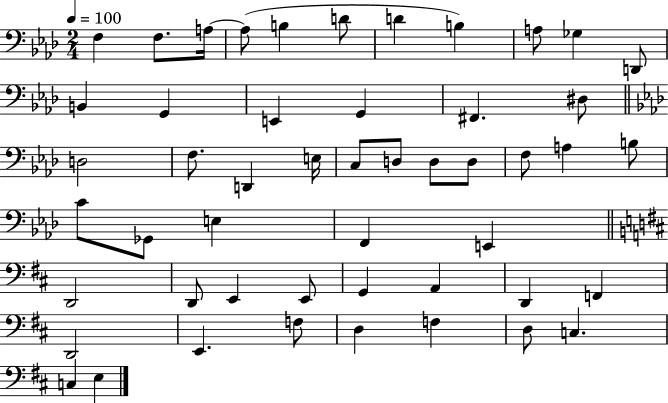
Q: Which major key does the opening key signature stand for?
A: Ab major